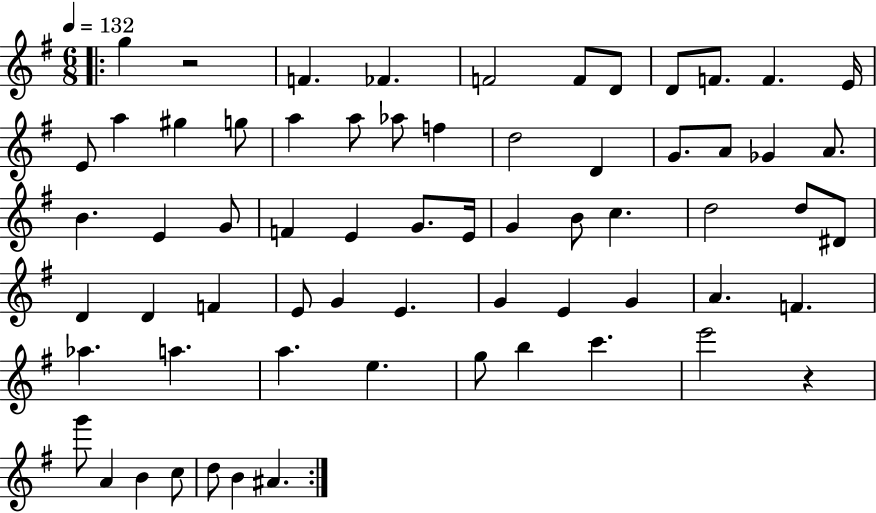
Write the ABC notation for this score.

X:1
T:
M:6/8
L:1/8
Q:1/4=132
K:G
|: g2 z4 | =F3 _F3 | =F4 =F D | D =F3/2 =F3 E/2 |
E a2 ^g2 =g | a2 a _a =f2 | d4 D2 | G3/2 A _G2 A3/2 |
B3 E2 G | =F2 E2 G3/2 E/2 | G2 B c3 | d4 d ^D |
D2 D2 =F2 | E G2 E3 | G2 E2 G2 | A3 =F3 |
_a3 =a3 | a3 e3 | g b2 c'3 | e'4 z2 |
g' A2 B2 c | d B2 ^A3 :|